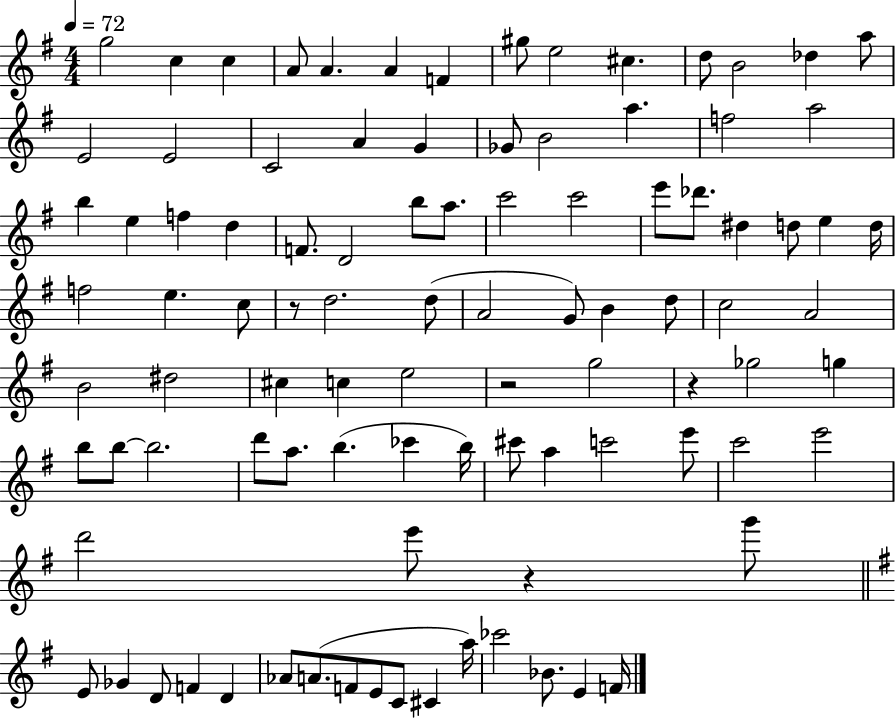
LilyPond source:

{
  \clef treble
  \numericTimeSignature
  \time 4/4
  \key g \major
  \tempo 4 = 72
  g''2 c''4 c''4 | a'8 a'4. a'4 f'4 | gis''8 e''2 cis''4. | d''8 b'2 des''4 a''8 | \break e'2 e'2 | c'2 a'4 g'4 | ges'8 b'2 a''4. | f''2 a''2 | \break b''4 e''4 f''4 d''4 | f'8. d'2 b''8 a''8. | c'''2 c'''2 | e'''8 des'''8. dis''4 d''8 e''4 d''16 | \break f''2 e''4. c''8 | r8 d''2. d''8( | a'2 g'8) b'4 d''8 | c''2 a'2 | \break b'2 dis''2 | cis''4 c''4 e''2 | r2 g''2 | r4 ges''2 g''4 | \break b''8 b''8~ b''2. | d'''8 a''8. b''4.( ces'''4 b''16) | cis'''8 a''4 c'''2 e'''8 | c'''2 e'''2 | \break d'''2 e'''8 r4 g'''8 | \bar "||" \break \key g \major e'8 ges'4 d'8 f'4 d'4 | aes'8 a'8.( f'8 e'8 c'8 cis'4 a''16) | ces'''2 bes'8. e'4 f'16 | \bar "|."
}